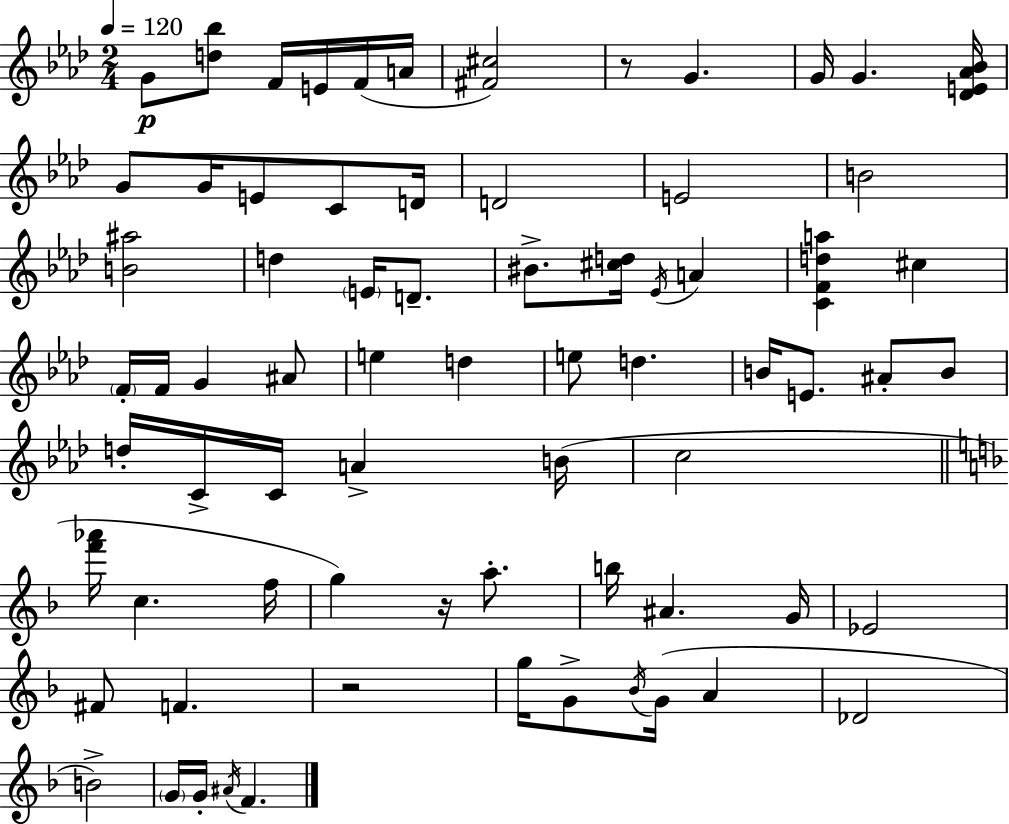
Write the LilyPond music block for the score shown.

{
  \clef treble
  \numericTimeSignature
  \time 2/4
  \key f \minor
  \tempo 4 = 120
  g'8\p <d'' bes''>8 f'16 e'16 f'16( a'16 | <fis' cis''>2) | r8 g'4. | g'16 g'4. <des' e' aes' bes'>16 | \break g'8 g'16 e'8 c'8 d'16 | d'2 | e'2 | b'2 | \break <b' ais''>2 | d''4 \parenthesize e'16 d'8.-- | bis'8.-> <cis'' d''>16 \acciaccatura { ees'16 } a'4 | <c' f' d'' a''>4 cis''4 | \break \parenthesize f'16-. f'16 g'4 ais'8 | e''4 d''4 | e''8 d''4. | b'16 e'8. ais'8-. b'8 | \break d''16-. c'16-> c'16 a'4-> b'16( | c''2 | \bar "||" \break \key f \major <f''' aes'''>16 c''4. f''16 | g''4) r16 a''8.-. | b''16 ais'4. g'16 | ees'2 | \break fis'8 f'4. | r2 | g''16 g'8-> \acciaccatura { bes'16 } g'16( a'4 | des'2 | \break b'2->) | \parenthesize g'16 g'16-. \acciaccatura { ais'16 } f'4. | \bar "|."
}